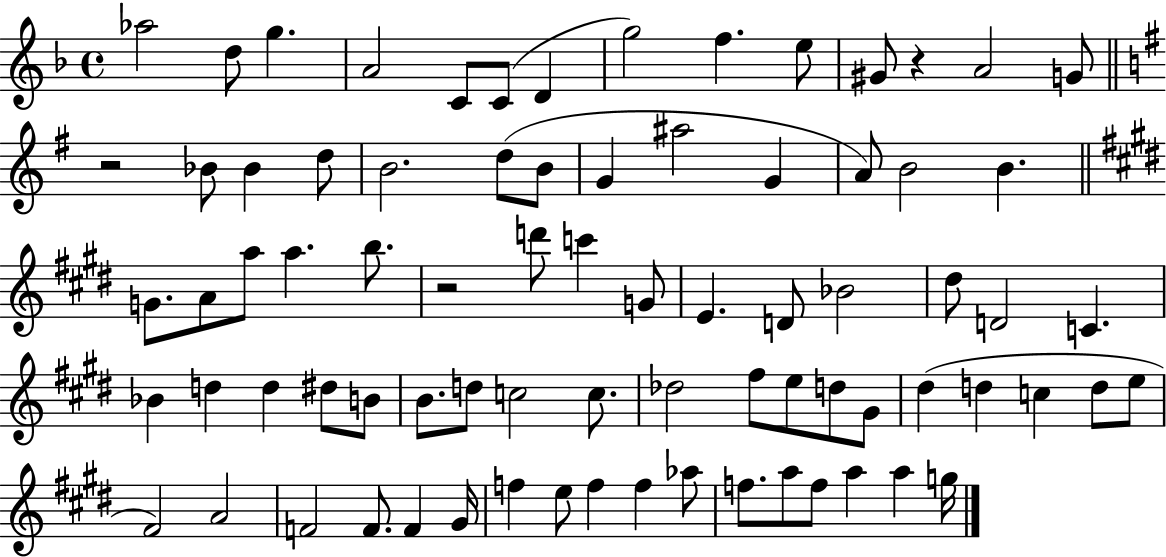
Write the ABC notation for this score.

X:1
T:
M:C
L:1/8
K:F
_a4 d g3 | A4 C (C D2 | g4) f3 e | ^G z2 A4 =G ||
K:G
z4 _B _B2 d | B6 (d B | G2 ^a4 G2 | A) B4 B3 ||
K:E
=G3/2 A a a3 b3/2 | z4 =d' =c'2 =G | E3 =D _B4 | d =D4 =C3 |
_B2 =d2 =d2 ^d =B | B3/2 =d =c4 =c3/2 | _d4 f e =d G | (d2 =d2 =c2 =d e |
F4) A4 | =F4 =F3/2 =F2 G/2 | =f2 e =f2 =f2 _a | =f3/2 a =f a2 a2 =g/2 |]